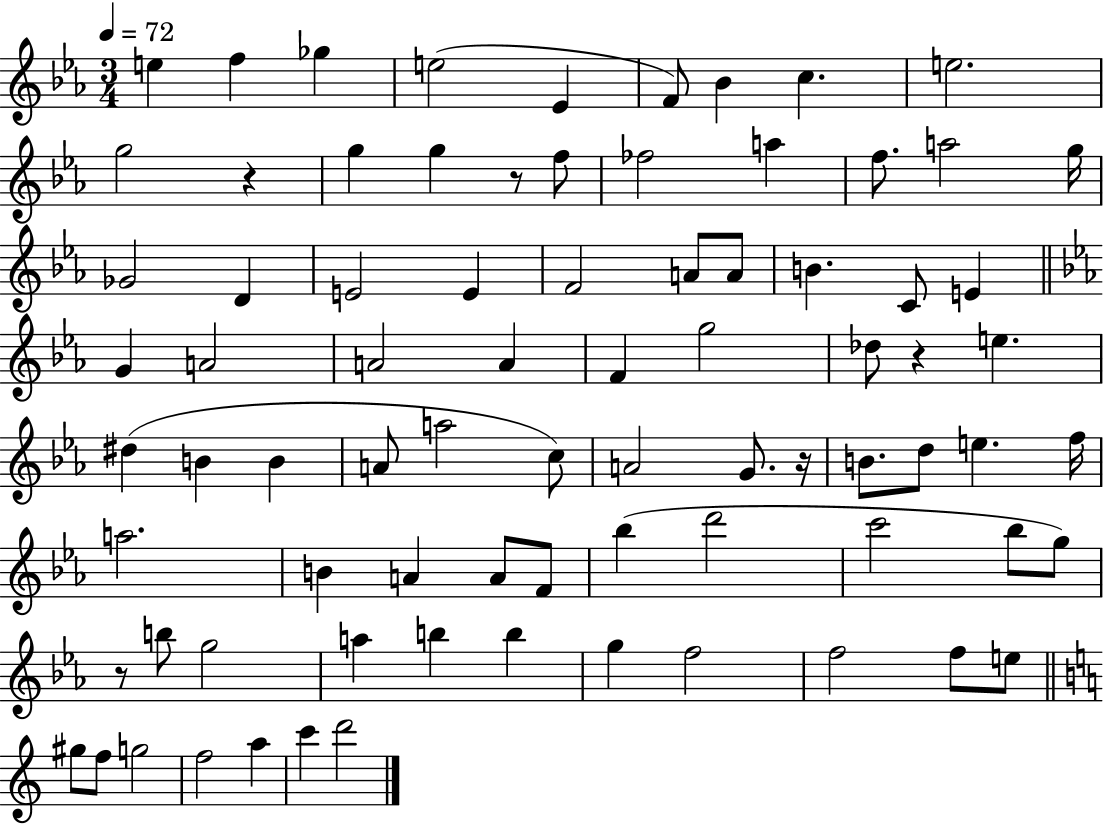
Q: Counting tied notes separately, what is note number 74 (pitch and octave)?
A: C6